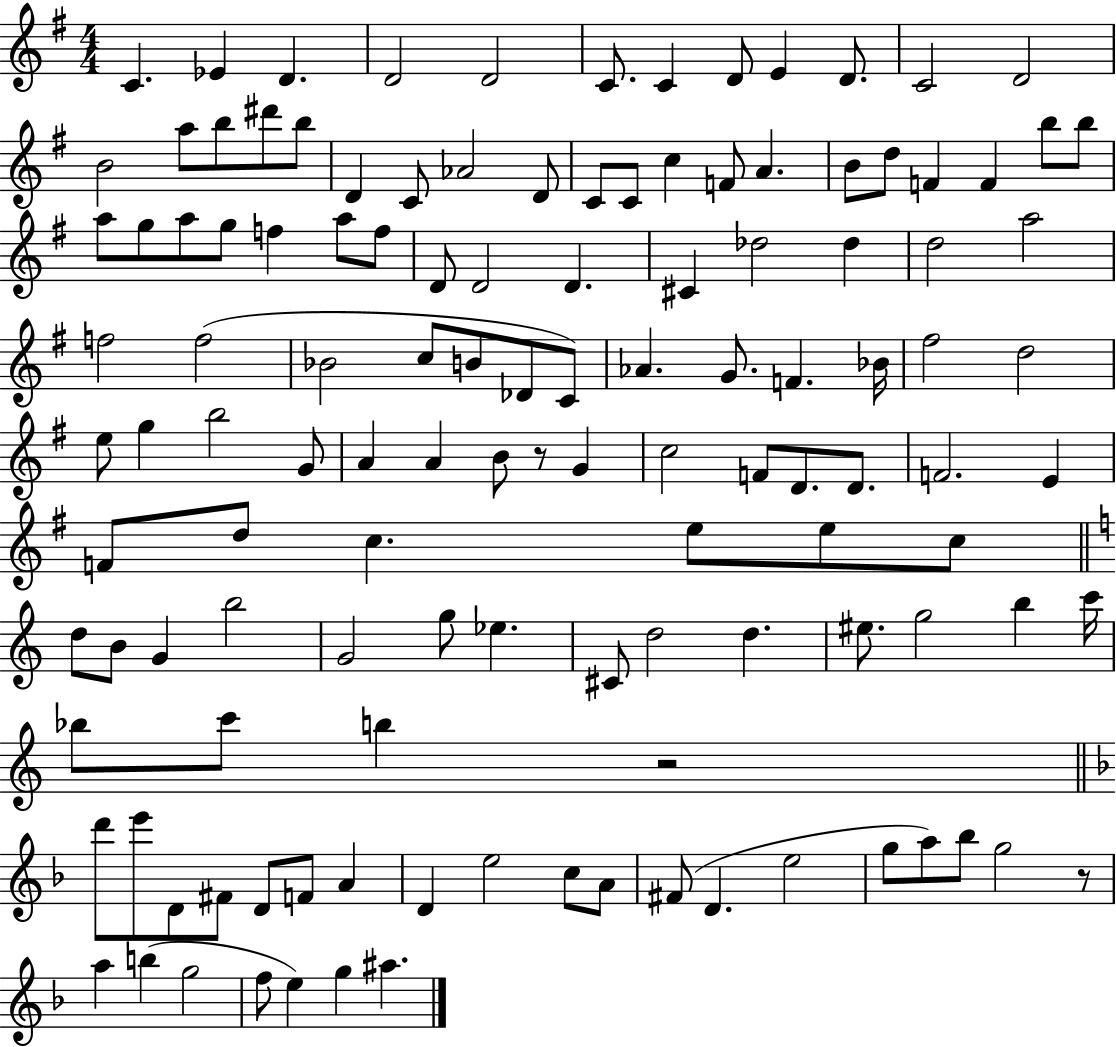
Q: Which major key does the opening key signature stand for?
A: G major